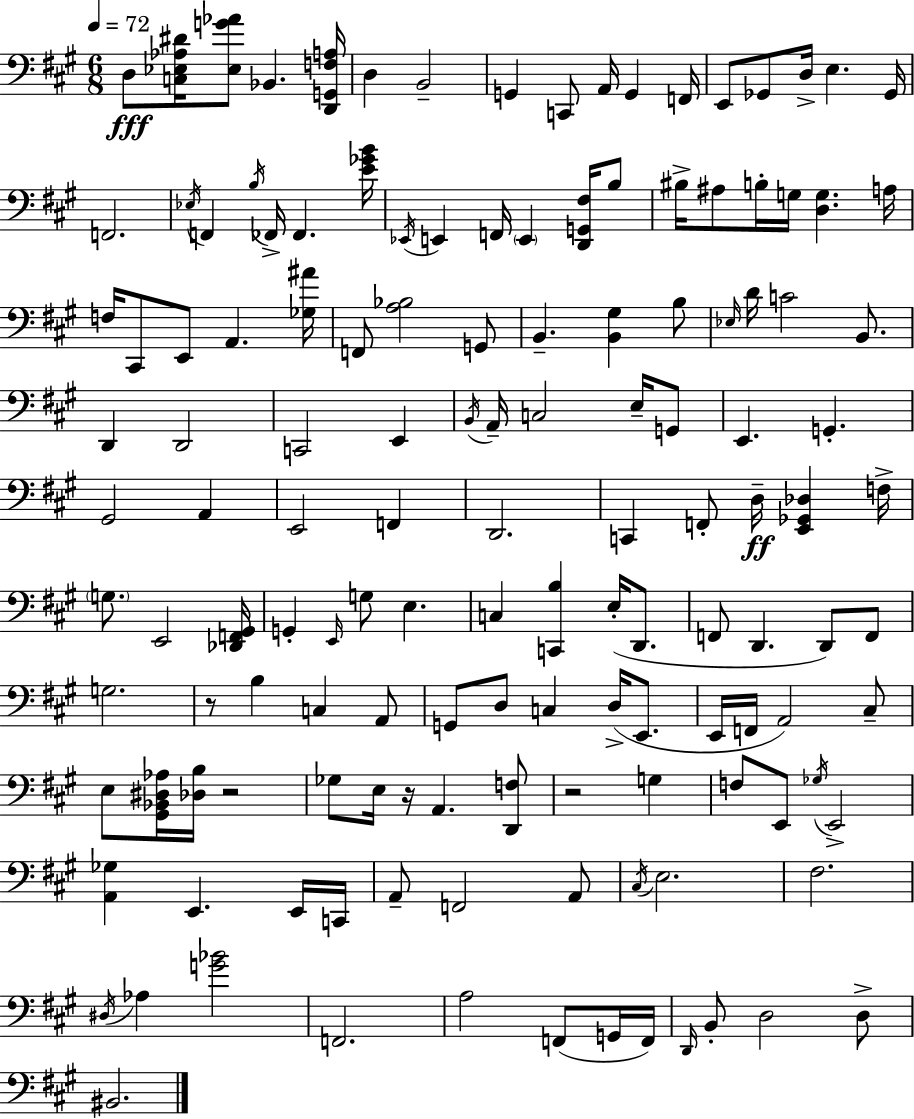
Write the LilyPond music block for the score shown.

{
  \clef bass
  \numericTimeSignature
  \time 6/8
  \key a \major
  \tempo 4 = 72
  d8\fff <c ees aes dis'>16 <ees g' aes'>8 bes,4. <d, g, f a>16 | d4 b,2-- | g,4 c,8 a,16 g,4 f,16 | e,8 ges,8 d16-> e4. ges,16 | \break f,2. | \acciaccatura { ees16 } f,4 \acciaccatura { b16 } fes,16-> fes,4. <e' ges' b'>16 | \acciaccatura { ees,16 } e,4 f,16 \parenthesize e,4 <d, g, fis>16 b8 | bis16-> ais8 b16-. g16 <d g>4. a16 | \break f16 cis,8 e,8 a,4. <ges ais'>16 | f,8 <a bes>2 g,8 | b,4.-- <b, gis>4 b8 | \grace { ees16 } d'16 c'2 b,8. | \break d,4 d,2 | c,2 e,4 | \acciaccatura { b,16 } a,16-- c2 e16-- g,8 | e,4. g,4.-. | \break gis,2 a,4 | e,2 f,4 | d,2. | c,4 f,8-. d16--\ff <e, ges, des>4 f16-> | \break \parenthesize g8. e,2 <des, f, gis,>16 | g,4-. \grace { e,16 } g8 e4. | c4 <c, b>4 e16-.( d,8. | f,8 d,4. d,8) f,8 | \break g2. | r8 b4 c4 a,8 | g,8 d8 c4 d16->( e,8. | e,16 f,16 a,2) cis8-- | \break e8 <gis, bes, dis aes>16 <des b>16 r2 | ges8 e16 r16 a,4. <d, f>8 | r2 g4 | f8 e,8 \acciaccatura { ges16 } e,2-> | \break <a, ges>4 e,4. e,16 c,16 | a,8-- f,2 a,8 | \acciaccatura { cis16 } e2. | fis2. | \break \acciaccatura { dis16 } aes4 <g' bes'>2 | f,2. | a2 f,8( g,16 f,16) | \grace { d,16 } b,8-. d2 d8-> | \break bis,2. | \bar "|."
}